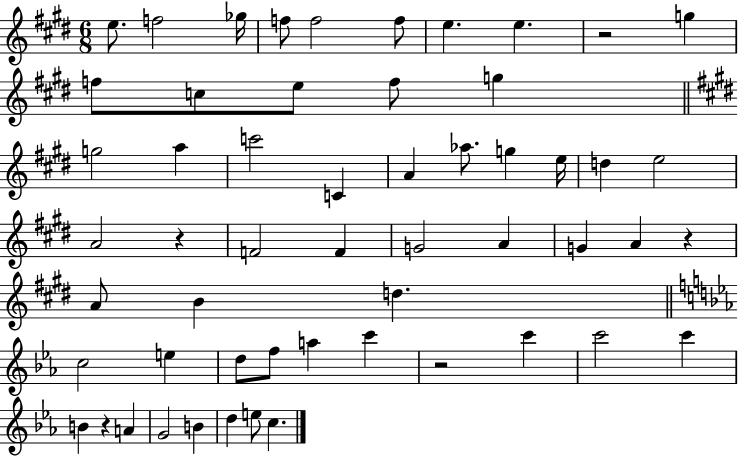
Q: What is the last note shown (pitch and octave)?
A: C5